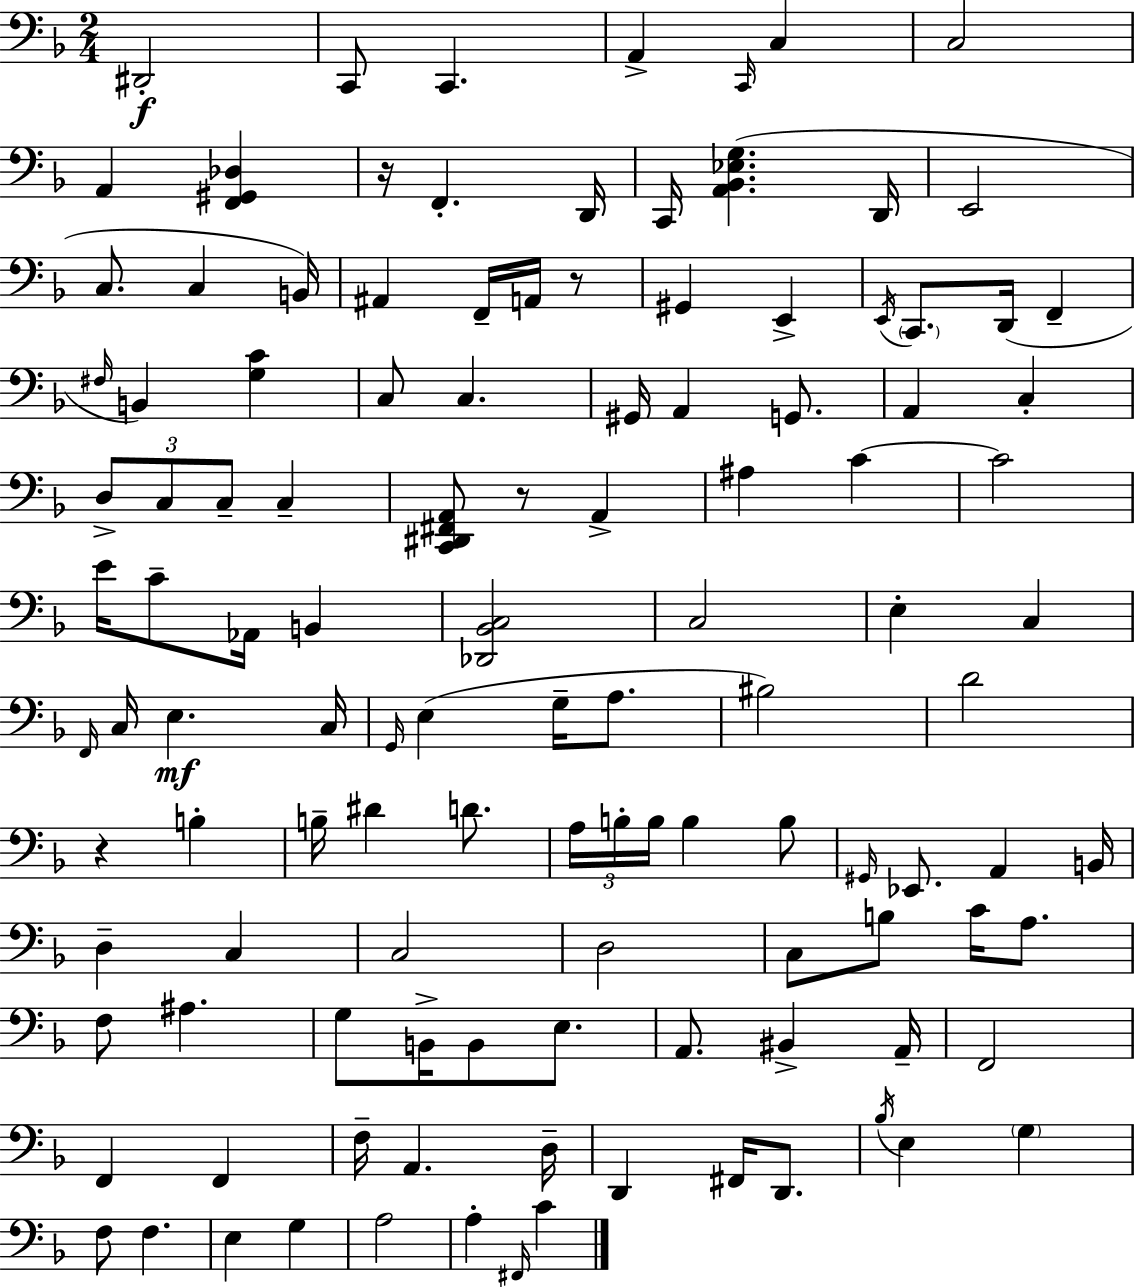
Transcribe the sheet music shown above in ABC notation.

X:1
T:
M:2/4
L:1/8
K:F clef=bass
!f!.^D,,4 | C,, C,,3 | !accent!A,,2 {C,,/2} C,2 | C,4 |
A,,2 [F,,^G,,_D,]2 | z/2 .F,,3 D,,/2 | C,,/2 ([A,,B,,_E,G,]3 D,,/2 | E,,4 |
C,3/2 C,2 =B,,/2) | ^A,,2 !tenuto!F,,/2 =A,,/2 z | ^G,,2 !accent!E,,2 | {/E,,/2} C,,3/2 (D,,/2 !tenuto!F,,2 |
{^F,/2} =B,,2) [G,C]2 | C, C,3 | ^G,,/2 A,,2 =G,,3/2 | A,,2 .C,2 |
(3!accent!D, C, !tenuto!C, !tenuto!C,2 | [C,,^D,,^F,,A,,] z !accent!A,,2 | ^A,2 C2- | C4 |
E/2 !tenuto!C _A,,/2 =B,,2 | [_D,,B,,C,]4 | C,4 | .E,2 C,2 |
{F,,/2} C,/2 !mf!E,3 C,/2 | {G,,/2} (E,2 !tenuto!G,/2 A,3/2 | ^B,4) | D4 |
z2 .=B,2 | !tenuto!=B,/2 ^D2 =D3/2 | (3A,/2 .=B,/2 =B,/2 =B,2 =B, | {^G,,/2} _E,,3/2 A,,2 =B,,/2 |
!tenuto!D,2 C,2 | C,4 | D,4 | C, =B, C/2 A,3/2 |
F, ^A,3 | G, !accent!=B,,/2 =B,, E,3/2 | A,,3/2 !accent!^B,,2 !tenuto!A,,/2 | F,,4 |
F,,2 F,,2 | !tenuto!F,/2 A,,3 !tenuto!D,/2 | D,,2 ^F,,/2 D,,3/2 | {/B,/2} E,2 G,2 |
F, F,3 | E,2 G,2 | A,4 | .A,2 {^F,,/2} C2 |]